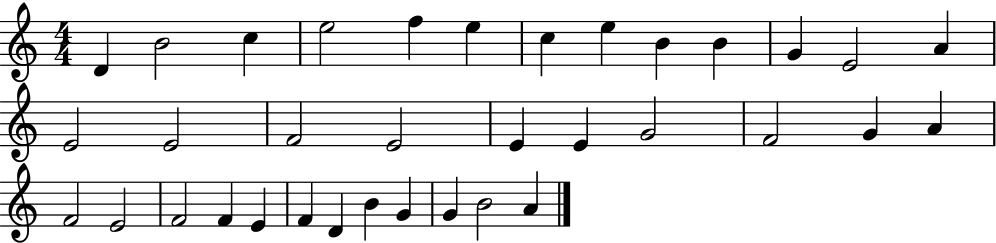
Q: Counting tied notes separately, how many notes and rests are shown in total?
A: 35